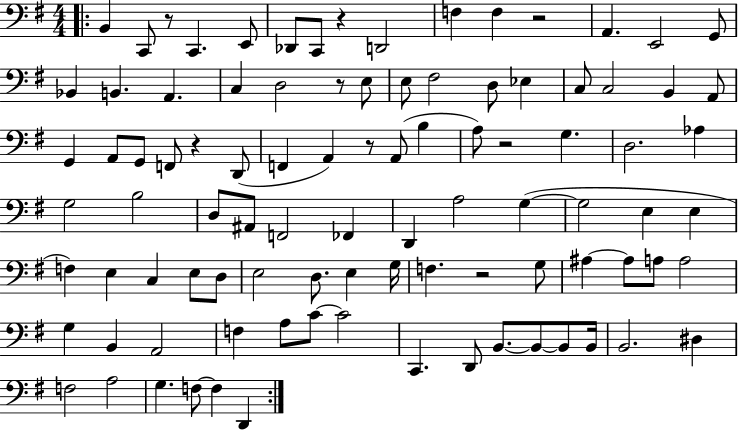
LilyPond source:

{
  \clef bass
  \numericTimeSignature
  \time 4/4
  \key g \major
  \repeat volta 2 { \bar ".|:" b,4 c,8 r8 c,4. e,8 | des,8 c,8 r4 d,2 | f4 f4 r2 | a,4. e,2 g,8 | \break bes,4 b,4. a,4. | c4 d2 r8 e8 | e8 fis2 d8 ees4 | c8 c2 b,4 a,8 | \break g,4 a,8 g,8 f,8 r4 d,8( | f,4 a,4) r8 a,8( b4 | a8) r2 g4. | d2. aes4 | \break g2 b2 | d8 ais,8 f,2 fes,4 | d,4 a2 g4~( | g2 e4 e4 | \break f4) e4 c4 e8 d8 | e2 d8. e4 g16 | f4. r2 g8 | ais4~ ais8 a8 a2 | \break g4 b,4 a,2 | f4 a8 c'8~ c'2 | c,4. d,8 b,8.~ b,8~ b,8 b,16 | b,2. dis4 | \break f2 a2 | g4. f8~ f4 d,4 | }
}